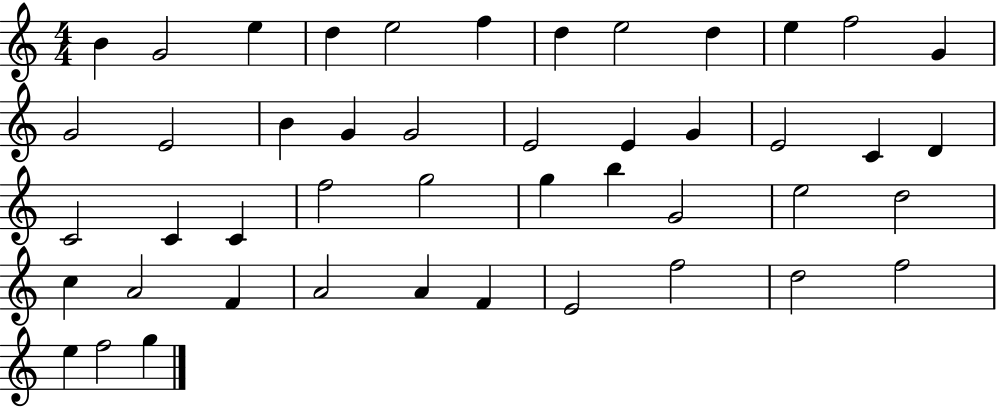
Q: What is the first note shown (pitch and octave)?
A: B4